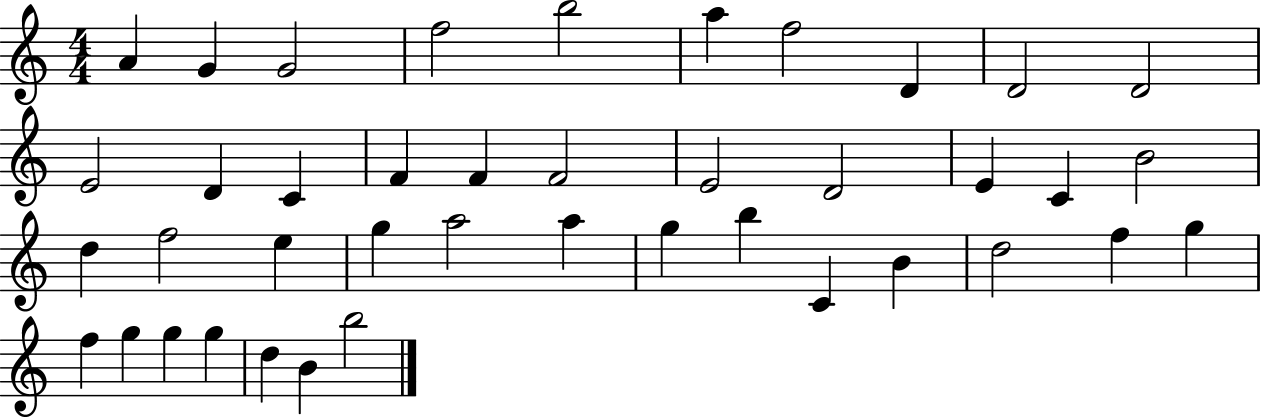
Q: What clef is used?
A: treble